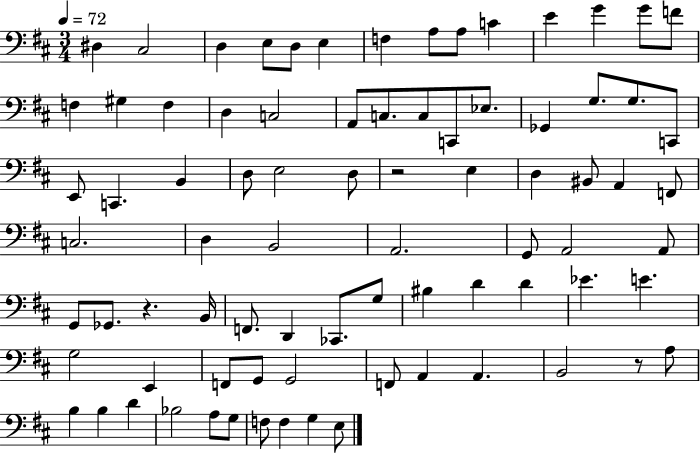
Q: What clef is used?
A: bass